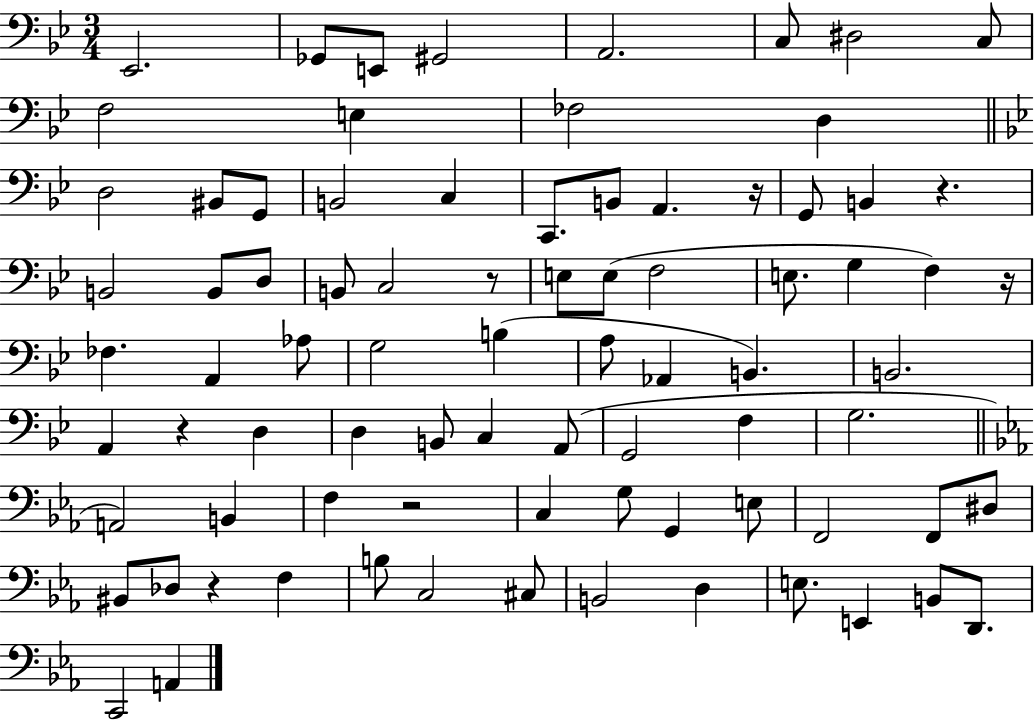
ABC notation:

X:1
T:
M:3/4
L:1/8
K:Bb clef=bass
E,,6 | _G,, =E,, ^G,,4 | A,,6 | C, ^D,4 C, |
F,4 =E,2 | _F,4 D,2 ||
K:Bb clef=bass
D,4 ^B,, G,, | =B,,4 C,2 | C,,3/2 =B,, A,,3 z/2 | G,, =B,,2 z3 |
=B,,4 =B,, D, | =B,, C,4 z | =E, (=E, F,4 | =E,3/2 G,2 F,2) z/2 |
_F,3 A,,2 _A, | G,4 (=B,2 | A, _A,,2 =B,,3) | =B,,6 |
A,,2 z2 D,2 | D,2 =B,, C,2 (A,, | G,,4 F,2 | G,6 ||
K:Cm clef=bass
=A,,4) =B,,2 | F,2 z4 | C,2 G, G,,2 =E, | F,,4 F,, ^D, |
^B,, _D, z2 F,2 | =B, C,4 ^C, | =B,,4 D,2 | =E,3/2 =E,,2 =B,, D,,3/2 |
C,,4 =A,,2 |]